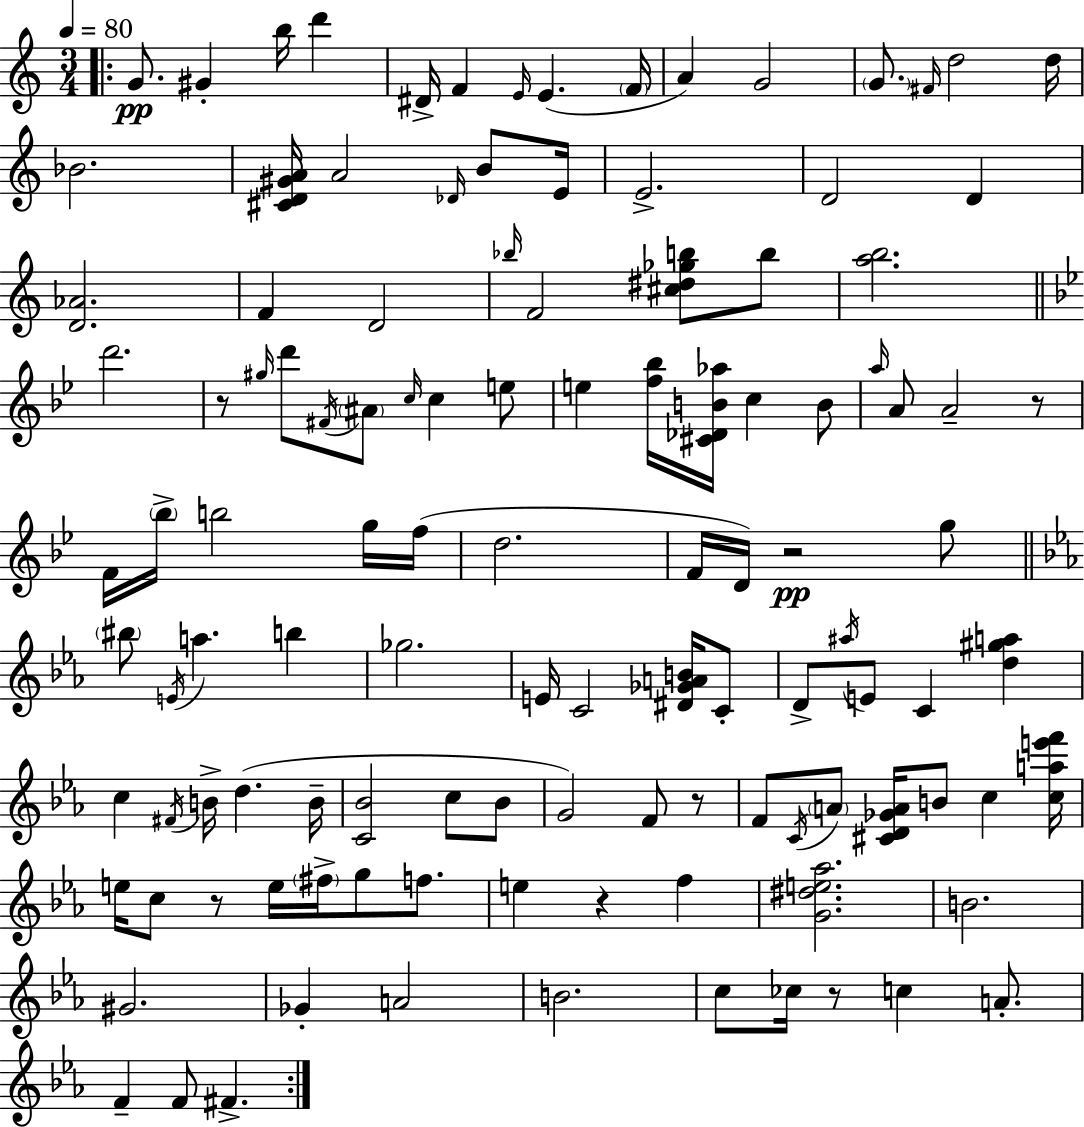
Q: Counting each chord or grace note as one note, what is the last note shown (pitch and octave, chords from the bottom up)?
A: F#4